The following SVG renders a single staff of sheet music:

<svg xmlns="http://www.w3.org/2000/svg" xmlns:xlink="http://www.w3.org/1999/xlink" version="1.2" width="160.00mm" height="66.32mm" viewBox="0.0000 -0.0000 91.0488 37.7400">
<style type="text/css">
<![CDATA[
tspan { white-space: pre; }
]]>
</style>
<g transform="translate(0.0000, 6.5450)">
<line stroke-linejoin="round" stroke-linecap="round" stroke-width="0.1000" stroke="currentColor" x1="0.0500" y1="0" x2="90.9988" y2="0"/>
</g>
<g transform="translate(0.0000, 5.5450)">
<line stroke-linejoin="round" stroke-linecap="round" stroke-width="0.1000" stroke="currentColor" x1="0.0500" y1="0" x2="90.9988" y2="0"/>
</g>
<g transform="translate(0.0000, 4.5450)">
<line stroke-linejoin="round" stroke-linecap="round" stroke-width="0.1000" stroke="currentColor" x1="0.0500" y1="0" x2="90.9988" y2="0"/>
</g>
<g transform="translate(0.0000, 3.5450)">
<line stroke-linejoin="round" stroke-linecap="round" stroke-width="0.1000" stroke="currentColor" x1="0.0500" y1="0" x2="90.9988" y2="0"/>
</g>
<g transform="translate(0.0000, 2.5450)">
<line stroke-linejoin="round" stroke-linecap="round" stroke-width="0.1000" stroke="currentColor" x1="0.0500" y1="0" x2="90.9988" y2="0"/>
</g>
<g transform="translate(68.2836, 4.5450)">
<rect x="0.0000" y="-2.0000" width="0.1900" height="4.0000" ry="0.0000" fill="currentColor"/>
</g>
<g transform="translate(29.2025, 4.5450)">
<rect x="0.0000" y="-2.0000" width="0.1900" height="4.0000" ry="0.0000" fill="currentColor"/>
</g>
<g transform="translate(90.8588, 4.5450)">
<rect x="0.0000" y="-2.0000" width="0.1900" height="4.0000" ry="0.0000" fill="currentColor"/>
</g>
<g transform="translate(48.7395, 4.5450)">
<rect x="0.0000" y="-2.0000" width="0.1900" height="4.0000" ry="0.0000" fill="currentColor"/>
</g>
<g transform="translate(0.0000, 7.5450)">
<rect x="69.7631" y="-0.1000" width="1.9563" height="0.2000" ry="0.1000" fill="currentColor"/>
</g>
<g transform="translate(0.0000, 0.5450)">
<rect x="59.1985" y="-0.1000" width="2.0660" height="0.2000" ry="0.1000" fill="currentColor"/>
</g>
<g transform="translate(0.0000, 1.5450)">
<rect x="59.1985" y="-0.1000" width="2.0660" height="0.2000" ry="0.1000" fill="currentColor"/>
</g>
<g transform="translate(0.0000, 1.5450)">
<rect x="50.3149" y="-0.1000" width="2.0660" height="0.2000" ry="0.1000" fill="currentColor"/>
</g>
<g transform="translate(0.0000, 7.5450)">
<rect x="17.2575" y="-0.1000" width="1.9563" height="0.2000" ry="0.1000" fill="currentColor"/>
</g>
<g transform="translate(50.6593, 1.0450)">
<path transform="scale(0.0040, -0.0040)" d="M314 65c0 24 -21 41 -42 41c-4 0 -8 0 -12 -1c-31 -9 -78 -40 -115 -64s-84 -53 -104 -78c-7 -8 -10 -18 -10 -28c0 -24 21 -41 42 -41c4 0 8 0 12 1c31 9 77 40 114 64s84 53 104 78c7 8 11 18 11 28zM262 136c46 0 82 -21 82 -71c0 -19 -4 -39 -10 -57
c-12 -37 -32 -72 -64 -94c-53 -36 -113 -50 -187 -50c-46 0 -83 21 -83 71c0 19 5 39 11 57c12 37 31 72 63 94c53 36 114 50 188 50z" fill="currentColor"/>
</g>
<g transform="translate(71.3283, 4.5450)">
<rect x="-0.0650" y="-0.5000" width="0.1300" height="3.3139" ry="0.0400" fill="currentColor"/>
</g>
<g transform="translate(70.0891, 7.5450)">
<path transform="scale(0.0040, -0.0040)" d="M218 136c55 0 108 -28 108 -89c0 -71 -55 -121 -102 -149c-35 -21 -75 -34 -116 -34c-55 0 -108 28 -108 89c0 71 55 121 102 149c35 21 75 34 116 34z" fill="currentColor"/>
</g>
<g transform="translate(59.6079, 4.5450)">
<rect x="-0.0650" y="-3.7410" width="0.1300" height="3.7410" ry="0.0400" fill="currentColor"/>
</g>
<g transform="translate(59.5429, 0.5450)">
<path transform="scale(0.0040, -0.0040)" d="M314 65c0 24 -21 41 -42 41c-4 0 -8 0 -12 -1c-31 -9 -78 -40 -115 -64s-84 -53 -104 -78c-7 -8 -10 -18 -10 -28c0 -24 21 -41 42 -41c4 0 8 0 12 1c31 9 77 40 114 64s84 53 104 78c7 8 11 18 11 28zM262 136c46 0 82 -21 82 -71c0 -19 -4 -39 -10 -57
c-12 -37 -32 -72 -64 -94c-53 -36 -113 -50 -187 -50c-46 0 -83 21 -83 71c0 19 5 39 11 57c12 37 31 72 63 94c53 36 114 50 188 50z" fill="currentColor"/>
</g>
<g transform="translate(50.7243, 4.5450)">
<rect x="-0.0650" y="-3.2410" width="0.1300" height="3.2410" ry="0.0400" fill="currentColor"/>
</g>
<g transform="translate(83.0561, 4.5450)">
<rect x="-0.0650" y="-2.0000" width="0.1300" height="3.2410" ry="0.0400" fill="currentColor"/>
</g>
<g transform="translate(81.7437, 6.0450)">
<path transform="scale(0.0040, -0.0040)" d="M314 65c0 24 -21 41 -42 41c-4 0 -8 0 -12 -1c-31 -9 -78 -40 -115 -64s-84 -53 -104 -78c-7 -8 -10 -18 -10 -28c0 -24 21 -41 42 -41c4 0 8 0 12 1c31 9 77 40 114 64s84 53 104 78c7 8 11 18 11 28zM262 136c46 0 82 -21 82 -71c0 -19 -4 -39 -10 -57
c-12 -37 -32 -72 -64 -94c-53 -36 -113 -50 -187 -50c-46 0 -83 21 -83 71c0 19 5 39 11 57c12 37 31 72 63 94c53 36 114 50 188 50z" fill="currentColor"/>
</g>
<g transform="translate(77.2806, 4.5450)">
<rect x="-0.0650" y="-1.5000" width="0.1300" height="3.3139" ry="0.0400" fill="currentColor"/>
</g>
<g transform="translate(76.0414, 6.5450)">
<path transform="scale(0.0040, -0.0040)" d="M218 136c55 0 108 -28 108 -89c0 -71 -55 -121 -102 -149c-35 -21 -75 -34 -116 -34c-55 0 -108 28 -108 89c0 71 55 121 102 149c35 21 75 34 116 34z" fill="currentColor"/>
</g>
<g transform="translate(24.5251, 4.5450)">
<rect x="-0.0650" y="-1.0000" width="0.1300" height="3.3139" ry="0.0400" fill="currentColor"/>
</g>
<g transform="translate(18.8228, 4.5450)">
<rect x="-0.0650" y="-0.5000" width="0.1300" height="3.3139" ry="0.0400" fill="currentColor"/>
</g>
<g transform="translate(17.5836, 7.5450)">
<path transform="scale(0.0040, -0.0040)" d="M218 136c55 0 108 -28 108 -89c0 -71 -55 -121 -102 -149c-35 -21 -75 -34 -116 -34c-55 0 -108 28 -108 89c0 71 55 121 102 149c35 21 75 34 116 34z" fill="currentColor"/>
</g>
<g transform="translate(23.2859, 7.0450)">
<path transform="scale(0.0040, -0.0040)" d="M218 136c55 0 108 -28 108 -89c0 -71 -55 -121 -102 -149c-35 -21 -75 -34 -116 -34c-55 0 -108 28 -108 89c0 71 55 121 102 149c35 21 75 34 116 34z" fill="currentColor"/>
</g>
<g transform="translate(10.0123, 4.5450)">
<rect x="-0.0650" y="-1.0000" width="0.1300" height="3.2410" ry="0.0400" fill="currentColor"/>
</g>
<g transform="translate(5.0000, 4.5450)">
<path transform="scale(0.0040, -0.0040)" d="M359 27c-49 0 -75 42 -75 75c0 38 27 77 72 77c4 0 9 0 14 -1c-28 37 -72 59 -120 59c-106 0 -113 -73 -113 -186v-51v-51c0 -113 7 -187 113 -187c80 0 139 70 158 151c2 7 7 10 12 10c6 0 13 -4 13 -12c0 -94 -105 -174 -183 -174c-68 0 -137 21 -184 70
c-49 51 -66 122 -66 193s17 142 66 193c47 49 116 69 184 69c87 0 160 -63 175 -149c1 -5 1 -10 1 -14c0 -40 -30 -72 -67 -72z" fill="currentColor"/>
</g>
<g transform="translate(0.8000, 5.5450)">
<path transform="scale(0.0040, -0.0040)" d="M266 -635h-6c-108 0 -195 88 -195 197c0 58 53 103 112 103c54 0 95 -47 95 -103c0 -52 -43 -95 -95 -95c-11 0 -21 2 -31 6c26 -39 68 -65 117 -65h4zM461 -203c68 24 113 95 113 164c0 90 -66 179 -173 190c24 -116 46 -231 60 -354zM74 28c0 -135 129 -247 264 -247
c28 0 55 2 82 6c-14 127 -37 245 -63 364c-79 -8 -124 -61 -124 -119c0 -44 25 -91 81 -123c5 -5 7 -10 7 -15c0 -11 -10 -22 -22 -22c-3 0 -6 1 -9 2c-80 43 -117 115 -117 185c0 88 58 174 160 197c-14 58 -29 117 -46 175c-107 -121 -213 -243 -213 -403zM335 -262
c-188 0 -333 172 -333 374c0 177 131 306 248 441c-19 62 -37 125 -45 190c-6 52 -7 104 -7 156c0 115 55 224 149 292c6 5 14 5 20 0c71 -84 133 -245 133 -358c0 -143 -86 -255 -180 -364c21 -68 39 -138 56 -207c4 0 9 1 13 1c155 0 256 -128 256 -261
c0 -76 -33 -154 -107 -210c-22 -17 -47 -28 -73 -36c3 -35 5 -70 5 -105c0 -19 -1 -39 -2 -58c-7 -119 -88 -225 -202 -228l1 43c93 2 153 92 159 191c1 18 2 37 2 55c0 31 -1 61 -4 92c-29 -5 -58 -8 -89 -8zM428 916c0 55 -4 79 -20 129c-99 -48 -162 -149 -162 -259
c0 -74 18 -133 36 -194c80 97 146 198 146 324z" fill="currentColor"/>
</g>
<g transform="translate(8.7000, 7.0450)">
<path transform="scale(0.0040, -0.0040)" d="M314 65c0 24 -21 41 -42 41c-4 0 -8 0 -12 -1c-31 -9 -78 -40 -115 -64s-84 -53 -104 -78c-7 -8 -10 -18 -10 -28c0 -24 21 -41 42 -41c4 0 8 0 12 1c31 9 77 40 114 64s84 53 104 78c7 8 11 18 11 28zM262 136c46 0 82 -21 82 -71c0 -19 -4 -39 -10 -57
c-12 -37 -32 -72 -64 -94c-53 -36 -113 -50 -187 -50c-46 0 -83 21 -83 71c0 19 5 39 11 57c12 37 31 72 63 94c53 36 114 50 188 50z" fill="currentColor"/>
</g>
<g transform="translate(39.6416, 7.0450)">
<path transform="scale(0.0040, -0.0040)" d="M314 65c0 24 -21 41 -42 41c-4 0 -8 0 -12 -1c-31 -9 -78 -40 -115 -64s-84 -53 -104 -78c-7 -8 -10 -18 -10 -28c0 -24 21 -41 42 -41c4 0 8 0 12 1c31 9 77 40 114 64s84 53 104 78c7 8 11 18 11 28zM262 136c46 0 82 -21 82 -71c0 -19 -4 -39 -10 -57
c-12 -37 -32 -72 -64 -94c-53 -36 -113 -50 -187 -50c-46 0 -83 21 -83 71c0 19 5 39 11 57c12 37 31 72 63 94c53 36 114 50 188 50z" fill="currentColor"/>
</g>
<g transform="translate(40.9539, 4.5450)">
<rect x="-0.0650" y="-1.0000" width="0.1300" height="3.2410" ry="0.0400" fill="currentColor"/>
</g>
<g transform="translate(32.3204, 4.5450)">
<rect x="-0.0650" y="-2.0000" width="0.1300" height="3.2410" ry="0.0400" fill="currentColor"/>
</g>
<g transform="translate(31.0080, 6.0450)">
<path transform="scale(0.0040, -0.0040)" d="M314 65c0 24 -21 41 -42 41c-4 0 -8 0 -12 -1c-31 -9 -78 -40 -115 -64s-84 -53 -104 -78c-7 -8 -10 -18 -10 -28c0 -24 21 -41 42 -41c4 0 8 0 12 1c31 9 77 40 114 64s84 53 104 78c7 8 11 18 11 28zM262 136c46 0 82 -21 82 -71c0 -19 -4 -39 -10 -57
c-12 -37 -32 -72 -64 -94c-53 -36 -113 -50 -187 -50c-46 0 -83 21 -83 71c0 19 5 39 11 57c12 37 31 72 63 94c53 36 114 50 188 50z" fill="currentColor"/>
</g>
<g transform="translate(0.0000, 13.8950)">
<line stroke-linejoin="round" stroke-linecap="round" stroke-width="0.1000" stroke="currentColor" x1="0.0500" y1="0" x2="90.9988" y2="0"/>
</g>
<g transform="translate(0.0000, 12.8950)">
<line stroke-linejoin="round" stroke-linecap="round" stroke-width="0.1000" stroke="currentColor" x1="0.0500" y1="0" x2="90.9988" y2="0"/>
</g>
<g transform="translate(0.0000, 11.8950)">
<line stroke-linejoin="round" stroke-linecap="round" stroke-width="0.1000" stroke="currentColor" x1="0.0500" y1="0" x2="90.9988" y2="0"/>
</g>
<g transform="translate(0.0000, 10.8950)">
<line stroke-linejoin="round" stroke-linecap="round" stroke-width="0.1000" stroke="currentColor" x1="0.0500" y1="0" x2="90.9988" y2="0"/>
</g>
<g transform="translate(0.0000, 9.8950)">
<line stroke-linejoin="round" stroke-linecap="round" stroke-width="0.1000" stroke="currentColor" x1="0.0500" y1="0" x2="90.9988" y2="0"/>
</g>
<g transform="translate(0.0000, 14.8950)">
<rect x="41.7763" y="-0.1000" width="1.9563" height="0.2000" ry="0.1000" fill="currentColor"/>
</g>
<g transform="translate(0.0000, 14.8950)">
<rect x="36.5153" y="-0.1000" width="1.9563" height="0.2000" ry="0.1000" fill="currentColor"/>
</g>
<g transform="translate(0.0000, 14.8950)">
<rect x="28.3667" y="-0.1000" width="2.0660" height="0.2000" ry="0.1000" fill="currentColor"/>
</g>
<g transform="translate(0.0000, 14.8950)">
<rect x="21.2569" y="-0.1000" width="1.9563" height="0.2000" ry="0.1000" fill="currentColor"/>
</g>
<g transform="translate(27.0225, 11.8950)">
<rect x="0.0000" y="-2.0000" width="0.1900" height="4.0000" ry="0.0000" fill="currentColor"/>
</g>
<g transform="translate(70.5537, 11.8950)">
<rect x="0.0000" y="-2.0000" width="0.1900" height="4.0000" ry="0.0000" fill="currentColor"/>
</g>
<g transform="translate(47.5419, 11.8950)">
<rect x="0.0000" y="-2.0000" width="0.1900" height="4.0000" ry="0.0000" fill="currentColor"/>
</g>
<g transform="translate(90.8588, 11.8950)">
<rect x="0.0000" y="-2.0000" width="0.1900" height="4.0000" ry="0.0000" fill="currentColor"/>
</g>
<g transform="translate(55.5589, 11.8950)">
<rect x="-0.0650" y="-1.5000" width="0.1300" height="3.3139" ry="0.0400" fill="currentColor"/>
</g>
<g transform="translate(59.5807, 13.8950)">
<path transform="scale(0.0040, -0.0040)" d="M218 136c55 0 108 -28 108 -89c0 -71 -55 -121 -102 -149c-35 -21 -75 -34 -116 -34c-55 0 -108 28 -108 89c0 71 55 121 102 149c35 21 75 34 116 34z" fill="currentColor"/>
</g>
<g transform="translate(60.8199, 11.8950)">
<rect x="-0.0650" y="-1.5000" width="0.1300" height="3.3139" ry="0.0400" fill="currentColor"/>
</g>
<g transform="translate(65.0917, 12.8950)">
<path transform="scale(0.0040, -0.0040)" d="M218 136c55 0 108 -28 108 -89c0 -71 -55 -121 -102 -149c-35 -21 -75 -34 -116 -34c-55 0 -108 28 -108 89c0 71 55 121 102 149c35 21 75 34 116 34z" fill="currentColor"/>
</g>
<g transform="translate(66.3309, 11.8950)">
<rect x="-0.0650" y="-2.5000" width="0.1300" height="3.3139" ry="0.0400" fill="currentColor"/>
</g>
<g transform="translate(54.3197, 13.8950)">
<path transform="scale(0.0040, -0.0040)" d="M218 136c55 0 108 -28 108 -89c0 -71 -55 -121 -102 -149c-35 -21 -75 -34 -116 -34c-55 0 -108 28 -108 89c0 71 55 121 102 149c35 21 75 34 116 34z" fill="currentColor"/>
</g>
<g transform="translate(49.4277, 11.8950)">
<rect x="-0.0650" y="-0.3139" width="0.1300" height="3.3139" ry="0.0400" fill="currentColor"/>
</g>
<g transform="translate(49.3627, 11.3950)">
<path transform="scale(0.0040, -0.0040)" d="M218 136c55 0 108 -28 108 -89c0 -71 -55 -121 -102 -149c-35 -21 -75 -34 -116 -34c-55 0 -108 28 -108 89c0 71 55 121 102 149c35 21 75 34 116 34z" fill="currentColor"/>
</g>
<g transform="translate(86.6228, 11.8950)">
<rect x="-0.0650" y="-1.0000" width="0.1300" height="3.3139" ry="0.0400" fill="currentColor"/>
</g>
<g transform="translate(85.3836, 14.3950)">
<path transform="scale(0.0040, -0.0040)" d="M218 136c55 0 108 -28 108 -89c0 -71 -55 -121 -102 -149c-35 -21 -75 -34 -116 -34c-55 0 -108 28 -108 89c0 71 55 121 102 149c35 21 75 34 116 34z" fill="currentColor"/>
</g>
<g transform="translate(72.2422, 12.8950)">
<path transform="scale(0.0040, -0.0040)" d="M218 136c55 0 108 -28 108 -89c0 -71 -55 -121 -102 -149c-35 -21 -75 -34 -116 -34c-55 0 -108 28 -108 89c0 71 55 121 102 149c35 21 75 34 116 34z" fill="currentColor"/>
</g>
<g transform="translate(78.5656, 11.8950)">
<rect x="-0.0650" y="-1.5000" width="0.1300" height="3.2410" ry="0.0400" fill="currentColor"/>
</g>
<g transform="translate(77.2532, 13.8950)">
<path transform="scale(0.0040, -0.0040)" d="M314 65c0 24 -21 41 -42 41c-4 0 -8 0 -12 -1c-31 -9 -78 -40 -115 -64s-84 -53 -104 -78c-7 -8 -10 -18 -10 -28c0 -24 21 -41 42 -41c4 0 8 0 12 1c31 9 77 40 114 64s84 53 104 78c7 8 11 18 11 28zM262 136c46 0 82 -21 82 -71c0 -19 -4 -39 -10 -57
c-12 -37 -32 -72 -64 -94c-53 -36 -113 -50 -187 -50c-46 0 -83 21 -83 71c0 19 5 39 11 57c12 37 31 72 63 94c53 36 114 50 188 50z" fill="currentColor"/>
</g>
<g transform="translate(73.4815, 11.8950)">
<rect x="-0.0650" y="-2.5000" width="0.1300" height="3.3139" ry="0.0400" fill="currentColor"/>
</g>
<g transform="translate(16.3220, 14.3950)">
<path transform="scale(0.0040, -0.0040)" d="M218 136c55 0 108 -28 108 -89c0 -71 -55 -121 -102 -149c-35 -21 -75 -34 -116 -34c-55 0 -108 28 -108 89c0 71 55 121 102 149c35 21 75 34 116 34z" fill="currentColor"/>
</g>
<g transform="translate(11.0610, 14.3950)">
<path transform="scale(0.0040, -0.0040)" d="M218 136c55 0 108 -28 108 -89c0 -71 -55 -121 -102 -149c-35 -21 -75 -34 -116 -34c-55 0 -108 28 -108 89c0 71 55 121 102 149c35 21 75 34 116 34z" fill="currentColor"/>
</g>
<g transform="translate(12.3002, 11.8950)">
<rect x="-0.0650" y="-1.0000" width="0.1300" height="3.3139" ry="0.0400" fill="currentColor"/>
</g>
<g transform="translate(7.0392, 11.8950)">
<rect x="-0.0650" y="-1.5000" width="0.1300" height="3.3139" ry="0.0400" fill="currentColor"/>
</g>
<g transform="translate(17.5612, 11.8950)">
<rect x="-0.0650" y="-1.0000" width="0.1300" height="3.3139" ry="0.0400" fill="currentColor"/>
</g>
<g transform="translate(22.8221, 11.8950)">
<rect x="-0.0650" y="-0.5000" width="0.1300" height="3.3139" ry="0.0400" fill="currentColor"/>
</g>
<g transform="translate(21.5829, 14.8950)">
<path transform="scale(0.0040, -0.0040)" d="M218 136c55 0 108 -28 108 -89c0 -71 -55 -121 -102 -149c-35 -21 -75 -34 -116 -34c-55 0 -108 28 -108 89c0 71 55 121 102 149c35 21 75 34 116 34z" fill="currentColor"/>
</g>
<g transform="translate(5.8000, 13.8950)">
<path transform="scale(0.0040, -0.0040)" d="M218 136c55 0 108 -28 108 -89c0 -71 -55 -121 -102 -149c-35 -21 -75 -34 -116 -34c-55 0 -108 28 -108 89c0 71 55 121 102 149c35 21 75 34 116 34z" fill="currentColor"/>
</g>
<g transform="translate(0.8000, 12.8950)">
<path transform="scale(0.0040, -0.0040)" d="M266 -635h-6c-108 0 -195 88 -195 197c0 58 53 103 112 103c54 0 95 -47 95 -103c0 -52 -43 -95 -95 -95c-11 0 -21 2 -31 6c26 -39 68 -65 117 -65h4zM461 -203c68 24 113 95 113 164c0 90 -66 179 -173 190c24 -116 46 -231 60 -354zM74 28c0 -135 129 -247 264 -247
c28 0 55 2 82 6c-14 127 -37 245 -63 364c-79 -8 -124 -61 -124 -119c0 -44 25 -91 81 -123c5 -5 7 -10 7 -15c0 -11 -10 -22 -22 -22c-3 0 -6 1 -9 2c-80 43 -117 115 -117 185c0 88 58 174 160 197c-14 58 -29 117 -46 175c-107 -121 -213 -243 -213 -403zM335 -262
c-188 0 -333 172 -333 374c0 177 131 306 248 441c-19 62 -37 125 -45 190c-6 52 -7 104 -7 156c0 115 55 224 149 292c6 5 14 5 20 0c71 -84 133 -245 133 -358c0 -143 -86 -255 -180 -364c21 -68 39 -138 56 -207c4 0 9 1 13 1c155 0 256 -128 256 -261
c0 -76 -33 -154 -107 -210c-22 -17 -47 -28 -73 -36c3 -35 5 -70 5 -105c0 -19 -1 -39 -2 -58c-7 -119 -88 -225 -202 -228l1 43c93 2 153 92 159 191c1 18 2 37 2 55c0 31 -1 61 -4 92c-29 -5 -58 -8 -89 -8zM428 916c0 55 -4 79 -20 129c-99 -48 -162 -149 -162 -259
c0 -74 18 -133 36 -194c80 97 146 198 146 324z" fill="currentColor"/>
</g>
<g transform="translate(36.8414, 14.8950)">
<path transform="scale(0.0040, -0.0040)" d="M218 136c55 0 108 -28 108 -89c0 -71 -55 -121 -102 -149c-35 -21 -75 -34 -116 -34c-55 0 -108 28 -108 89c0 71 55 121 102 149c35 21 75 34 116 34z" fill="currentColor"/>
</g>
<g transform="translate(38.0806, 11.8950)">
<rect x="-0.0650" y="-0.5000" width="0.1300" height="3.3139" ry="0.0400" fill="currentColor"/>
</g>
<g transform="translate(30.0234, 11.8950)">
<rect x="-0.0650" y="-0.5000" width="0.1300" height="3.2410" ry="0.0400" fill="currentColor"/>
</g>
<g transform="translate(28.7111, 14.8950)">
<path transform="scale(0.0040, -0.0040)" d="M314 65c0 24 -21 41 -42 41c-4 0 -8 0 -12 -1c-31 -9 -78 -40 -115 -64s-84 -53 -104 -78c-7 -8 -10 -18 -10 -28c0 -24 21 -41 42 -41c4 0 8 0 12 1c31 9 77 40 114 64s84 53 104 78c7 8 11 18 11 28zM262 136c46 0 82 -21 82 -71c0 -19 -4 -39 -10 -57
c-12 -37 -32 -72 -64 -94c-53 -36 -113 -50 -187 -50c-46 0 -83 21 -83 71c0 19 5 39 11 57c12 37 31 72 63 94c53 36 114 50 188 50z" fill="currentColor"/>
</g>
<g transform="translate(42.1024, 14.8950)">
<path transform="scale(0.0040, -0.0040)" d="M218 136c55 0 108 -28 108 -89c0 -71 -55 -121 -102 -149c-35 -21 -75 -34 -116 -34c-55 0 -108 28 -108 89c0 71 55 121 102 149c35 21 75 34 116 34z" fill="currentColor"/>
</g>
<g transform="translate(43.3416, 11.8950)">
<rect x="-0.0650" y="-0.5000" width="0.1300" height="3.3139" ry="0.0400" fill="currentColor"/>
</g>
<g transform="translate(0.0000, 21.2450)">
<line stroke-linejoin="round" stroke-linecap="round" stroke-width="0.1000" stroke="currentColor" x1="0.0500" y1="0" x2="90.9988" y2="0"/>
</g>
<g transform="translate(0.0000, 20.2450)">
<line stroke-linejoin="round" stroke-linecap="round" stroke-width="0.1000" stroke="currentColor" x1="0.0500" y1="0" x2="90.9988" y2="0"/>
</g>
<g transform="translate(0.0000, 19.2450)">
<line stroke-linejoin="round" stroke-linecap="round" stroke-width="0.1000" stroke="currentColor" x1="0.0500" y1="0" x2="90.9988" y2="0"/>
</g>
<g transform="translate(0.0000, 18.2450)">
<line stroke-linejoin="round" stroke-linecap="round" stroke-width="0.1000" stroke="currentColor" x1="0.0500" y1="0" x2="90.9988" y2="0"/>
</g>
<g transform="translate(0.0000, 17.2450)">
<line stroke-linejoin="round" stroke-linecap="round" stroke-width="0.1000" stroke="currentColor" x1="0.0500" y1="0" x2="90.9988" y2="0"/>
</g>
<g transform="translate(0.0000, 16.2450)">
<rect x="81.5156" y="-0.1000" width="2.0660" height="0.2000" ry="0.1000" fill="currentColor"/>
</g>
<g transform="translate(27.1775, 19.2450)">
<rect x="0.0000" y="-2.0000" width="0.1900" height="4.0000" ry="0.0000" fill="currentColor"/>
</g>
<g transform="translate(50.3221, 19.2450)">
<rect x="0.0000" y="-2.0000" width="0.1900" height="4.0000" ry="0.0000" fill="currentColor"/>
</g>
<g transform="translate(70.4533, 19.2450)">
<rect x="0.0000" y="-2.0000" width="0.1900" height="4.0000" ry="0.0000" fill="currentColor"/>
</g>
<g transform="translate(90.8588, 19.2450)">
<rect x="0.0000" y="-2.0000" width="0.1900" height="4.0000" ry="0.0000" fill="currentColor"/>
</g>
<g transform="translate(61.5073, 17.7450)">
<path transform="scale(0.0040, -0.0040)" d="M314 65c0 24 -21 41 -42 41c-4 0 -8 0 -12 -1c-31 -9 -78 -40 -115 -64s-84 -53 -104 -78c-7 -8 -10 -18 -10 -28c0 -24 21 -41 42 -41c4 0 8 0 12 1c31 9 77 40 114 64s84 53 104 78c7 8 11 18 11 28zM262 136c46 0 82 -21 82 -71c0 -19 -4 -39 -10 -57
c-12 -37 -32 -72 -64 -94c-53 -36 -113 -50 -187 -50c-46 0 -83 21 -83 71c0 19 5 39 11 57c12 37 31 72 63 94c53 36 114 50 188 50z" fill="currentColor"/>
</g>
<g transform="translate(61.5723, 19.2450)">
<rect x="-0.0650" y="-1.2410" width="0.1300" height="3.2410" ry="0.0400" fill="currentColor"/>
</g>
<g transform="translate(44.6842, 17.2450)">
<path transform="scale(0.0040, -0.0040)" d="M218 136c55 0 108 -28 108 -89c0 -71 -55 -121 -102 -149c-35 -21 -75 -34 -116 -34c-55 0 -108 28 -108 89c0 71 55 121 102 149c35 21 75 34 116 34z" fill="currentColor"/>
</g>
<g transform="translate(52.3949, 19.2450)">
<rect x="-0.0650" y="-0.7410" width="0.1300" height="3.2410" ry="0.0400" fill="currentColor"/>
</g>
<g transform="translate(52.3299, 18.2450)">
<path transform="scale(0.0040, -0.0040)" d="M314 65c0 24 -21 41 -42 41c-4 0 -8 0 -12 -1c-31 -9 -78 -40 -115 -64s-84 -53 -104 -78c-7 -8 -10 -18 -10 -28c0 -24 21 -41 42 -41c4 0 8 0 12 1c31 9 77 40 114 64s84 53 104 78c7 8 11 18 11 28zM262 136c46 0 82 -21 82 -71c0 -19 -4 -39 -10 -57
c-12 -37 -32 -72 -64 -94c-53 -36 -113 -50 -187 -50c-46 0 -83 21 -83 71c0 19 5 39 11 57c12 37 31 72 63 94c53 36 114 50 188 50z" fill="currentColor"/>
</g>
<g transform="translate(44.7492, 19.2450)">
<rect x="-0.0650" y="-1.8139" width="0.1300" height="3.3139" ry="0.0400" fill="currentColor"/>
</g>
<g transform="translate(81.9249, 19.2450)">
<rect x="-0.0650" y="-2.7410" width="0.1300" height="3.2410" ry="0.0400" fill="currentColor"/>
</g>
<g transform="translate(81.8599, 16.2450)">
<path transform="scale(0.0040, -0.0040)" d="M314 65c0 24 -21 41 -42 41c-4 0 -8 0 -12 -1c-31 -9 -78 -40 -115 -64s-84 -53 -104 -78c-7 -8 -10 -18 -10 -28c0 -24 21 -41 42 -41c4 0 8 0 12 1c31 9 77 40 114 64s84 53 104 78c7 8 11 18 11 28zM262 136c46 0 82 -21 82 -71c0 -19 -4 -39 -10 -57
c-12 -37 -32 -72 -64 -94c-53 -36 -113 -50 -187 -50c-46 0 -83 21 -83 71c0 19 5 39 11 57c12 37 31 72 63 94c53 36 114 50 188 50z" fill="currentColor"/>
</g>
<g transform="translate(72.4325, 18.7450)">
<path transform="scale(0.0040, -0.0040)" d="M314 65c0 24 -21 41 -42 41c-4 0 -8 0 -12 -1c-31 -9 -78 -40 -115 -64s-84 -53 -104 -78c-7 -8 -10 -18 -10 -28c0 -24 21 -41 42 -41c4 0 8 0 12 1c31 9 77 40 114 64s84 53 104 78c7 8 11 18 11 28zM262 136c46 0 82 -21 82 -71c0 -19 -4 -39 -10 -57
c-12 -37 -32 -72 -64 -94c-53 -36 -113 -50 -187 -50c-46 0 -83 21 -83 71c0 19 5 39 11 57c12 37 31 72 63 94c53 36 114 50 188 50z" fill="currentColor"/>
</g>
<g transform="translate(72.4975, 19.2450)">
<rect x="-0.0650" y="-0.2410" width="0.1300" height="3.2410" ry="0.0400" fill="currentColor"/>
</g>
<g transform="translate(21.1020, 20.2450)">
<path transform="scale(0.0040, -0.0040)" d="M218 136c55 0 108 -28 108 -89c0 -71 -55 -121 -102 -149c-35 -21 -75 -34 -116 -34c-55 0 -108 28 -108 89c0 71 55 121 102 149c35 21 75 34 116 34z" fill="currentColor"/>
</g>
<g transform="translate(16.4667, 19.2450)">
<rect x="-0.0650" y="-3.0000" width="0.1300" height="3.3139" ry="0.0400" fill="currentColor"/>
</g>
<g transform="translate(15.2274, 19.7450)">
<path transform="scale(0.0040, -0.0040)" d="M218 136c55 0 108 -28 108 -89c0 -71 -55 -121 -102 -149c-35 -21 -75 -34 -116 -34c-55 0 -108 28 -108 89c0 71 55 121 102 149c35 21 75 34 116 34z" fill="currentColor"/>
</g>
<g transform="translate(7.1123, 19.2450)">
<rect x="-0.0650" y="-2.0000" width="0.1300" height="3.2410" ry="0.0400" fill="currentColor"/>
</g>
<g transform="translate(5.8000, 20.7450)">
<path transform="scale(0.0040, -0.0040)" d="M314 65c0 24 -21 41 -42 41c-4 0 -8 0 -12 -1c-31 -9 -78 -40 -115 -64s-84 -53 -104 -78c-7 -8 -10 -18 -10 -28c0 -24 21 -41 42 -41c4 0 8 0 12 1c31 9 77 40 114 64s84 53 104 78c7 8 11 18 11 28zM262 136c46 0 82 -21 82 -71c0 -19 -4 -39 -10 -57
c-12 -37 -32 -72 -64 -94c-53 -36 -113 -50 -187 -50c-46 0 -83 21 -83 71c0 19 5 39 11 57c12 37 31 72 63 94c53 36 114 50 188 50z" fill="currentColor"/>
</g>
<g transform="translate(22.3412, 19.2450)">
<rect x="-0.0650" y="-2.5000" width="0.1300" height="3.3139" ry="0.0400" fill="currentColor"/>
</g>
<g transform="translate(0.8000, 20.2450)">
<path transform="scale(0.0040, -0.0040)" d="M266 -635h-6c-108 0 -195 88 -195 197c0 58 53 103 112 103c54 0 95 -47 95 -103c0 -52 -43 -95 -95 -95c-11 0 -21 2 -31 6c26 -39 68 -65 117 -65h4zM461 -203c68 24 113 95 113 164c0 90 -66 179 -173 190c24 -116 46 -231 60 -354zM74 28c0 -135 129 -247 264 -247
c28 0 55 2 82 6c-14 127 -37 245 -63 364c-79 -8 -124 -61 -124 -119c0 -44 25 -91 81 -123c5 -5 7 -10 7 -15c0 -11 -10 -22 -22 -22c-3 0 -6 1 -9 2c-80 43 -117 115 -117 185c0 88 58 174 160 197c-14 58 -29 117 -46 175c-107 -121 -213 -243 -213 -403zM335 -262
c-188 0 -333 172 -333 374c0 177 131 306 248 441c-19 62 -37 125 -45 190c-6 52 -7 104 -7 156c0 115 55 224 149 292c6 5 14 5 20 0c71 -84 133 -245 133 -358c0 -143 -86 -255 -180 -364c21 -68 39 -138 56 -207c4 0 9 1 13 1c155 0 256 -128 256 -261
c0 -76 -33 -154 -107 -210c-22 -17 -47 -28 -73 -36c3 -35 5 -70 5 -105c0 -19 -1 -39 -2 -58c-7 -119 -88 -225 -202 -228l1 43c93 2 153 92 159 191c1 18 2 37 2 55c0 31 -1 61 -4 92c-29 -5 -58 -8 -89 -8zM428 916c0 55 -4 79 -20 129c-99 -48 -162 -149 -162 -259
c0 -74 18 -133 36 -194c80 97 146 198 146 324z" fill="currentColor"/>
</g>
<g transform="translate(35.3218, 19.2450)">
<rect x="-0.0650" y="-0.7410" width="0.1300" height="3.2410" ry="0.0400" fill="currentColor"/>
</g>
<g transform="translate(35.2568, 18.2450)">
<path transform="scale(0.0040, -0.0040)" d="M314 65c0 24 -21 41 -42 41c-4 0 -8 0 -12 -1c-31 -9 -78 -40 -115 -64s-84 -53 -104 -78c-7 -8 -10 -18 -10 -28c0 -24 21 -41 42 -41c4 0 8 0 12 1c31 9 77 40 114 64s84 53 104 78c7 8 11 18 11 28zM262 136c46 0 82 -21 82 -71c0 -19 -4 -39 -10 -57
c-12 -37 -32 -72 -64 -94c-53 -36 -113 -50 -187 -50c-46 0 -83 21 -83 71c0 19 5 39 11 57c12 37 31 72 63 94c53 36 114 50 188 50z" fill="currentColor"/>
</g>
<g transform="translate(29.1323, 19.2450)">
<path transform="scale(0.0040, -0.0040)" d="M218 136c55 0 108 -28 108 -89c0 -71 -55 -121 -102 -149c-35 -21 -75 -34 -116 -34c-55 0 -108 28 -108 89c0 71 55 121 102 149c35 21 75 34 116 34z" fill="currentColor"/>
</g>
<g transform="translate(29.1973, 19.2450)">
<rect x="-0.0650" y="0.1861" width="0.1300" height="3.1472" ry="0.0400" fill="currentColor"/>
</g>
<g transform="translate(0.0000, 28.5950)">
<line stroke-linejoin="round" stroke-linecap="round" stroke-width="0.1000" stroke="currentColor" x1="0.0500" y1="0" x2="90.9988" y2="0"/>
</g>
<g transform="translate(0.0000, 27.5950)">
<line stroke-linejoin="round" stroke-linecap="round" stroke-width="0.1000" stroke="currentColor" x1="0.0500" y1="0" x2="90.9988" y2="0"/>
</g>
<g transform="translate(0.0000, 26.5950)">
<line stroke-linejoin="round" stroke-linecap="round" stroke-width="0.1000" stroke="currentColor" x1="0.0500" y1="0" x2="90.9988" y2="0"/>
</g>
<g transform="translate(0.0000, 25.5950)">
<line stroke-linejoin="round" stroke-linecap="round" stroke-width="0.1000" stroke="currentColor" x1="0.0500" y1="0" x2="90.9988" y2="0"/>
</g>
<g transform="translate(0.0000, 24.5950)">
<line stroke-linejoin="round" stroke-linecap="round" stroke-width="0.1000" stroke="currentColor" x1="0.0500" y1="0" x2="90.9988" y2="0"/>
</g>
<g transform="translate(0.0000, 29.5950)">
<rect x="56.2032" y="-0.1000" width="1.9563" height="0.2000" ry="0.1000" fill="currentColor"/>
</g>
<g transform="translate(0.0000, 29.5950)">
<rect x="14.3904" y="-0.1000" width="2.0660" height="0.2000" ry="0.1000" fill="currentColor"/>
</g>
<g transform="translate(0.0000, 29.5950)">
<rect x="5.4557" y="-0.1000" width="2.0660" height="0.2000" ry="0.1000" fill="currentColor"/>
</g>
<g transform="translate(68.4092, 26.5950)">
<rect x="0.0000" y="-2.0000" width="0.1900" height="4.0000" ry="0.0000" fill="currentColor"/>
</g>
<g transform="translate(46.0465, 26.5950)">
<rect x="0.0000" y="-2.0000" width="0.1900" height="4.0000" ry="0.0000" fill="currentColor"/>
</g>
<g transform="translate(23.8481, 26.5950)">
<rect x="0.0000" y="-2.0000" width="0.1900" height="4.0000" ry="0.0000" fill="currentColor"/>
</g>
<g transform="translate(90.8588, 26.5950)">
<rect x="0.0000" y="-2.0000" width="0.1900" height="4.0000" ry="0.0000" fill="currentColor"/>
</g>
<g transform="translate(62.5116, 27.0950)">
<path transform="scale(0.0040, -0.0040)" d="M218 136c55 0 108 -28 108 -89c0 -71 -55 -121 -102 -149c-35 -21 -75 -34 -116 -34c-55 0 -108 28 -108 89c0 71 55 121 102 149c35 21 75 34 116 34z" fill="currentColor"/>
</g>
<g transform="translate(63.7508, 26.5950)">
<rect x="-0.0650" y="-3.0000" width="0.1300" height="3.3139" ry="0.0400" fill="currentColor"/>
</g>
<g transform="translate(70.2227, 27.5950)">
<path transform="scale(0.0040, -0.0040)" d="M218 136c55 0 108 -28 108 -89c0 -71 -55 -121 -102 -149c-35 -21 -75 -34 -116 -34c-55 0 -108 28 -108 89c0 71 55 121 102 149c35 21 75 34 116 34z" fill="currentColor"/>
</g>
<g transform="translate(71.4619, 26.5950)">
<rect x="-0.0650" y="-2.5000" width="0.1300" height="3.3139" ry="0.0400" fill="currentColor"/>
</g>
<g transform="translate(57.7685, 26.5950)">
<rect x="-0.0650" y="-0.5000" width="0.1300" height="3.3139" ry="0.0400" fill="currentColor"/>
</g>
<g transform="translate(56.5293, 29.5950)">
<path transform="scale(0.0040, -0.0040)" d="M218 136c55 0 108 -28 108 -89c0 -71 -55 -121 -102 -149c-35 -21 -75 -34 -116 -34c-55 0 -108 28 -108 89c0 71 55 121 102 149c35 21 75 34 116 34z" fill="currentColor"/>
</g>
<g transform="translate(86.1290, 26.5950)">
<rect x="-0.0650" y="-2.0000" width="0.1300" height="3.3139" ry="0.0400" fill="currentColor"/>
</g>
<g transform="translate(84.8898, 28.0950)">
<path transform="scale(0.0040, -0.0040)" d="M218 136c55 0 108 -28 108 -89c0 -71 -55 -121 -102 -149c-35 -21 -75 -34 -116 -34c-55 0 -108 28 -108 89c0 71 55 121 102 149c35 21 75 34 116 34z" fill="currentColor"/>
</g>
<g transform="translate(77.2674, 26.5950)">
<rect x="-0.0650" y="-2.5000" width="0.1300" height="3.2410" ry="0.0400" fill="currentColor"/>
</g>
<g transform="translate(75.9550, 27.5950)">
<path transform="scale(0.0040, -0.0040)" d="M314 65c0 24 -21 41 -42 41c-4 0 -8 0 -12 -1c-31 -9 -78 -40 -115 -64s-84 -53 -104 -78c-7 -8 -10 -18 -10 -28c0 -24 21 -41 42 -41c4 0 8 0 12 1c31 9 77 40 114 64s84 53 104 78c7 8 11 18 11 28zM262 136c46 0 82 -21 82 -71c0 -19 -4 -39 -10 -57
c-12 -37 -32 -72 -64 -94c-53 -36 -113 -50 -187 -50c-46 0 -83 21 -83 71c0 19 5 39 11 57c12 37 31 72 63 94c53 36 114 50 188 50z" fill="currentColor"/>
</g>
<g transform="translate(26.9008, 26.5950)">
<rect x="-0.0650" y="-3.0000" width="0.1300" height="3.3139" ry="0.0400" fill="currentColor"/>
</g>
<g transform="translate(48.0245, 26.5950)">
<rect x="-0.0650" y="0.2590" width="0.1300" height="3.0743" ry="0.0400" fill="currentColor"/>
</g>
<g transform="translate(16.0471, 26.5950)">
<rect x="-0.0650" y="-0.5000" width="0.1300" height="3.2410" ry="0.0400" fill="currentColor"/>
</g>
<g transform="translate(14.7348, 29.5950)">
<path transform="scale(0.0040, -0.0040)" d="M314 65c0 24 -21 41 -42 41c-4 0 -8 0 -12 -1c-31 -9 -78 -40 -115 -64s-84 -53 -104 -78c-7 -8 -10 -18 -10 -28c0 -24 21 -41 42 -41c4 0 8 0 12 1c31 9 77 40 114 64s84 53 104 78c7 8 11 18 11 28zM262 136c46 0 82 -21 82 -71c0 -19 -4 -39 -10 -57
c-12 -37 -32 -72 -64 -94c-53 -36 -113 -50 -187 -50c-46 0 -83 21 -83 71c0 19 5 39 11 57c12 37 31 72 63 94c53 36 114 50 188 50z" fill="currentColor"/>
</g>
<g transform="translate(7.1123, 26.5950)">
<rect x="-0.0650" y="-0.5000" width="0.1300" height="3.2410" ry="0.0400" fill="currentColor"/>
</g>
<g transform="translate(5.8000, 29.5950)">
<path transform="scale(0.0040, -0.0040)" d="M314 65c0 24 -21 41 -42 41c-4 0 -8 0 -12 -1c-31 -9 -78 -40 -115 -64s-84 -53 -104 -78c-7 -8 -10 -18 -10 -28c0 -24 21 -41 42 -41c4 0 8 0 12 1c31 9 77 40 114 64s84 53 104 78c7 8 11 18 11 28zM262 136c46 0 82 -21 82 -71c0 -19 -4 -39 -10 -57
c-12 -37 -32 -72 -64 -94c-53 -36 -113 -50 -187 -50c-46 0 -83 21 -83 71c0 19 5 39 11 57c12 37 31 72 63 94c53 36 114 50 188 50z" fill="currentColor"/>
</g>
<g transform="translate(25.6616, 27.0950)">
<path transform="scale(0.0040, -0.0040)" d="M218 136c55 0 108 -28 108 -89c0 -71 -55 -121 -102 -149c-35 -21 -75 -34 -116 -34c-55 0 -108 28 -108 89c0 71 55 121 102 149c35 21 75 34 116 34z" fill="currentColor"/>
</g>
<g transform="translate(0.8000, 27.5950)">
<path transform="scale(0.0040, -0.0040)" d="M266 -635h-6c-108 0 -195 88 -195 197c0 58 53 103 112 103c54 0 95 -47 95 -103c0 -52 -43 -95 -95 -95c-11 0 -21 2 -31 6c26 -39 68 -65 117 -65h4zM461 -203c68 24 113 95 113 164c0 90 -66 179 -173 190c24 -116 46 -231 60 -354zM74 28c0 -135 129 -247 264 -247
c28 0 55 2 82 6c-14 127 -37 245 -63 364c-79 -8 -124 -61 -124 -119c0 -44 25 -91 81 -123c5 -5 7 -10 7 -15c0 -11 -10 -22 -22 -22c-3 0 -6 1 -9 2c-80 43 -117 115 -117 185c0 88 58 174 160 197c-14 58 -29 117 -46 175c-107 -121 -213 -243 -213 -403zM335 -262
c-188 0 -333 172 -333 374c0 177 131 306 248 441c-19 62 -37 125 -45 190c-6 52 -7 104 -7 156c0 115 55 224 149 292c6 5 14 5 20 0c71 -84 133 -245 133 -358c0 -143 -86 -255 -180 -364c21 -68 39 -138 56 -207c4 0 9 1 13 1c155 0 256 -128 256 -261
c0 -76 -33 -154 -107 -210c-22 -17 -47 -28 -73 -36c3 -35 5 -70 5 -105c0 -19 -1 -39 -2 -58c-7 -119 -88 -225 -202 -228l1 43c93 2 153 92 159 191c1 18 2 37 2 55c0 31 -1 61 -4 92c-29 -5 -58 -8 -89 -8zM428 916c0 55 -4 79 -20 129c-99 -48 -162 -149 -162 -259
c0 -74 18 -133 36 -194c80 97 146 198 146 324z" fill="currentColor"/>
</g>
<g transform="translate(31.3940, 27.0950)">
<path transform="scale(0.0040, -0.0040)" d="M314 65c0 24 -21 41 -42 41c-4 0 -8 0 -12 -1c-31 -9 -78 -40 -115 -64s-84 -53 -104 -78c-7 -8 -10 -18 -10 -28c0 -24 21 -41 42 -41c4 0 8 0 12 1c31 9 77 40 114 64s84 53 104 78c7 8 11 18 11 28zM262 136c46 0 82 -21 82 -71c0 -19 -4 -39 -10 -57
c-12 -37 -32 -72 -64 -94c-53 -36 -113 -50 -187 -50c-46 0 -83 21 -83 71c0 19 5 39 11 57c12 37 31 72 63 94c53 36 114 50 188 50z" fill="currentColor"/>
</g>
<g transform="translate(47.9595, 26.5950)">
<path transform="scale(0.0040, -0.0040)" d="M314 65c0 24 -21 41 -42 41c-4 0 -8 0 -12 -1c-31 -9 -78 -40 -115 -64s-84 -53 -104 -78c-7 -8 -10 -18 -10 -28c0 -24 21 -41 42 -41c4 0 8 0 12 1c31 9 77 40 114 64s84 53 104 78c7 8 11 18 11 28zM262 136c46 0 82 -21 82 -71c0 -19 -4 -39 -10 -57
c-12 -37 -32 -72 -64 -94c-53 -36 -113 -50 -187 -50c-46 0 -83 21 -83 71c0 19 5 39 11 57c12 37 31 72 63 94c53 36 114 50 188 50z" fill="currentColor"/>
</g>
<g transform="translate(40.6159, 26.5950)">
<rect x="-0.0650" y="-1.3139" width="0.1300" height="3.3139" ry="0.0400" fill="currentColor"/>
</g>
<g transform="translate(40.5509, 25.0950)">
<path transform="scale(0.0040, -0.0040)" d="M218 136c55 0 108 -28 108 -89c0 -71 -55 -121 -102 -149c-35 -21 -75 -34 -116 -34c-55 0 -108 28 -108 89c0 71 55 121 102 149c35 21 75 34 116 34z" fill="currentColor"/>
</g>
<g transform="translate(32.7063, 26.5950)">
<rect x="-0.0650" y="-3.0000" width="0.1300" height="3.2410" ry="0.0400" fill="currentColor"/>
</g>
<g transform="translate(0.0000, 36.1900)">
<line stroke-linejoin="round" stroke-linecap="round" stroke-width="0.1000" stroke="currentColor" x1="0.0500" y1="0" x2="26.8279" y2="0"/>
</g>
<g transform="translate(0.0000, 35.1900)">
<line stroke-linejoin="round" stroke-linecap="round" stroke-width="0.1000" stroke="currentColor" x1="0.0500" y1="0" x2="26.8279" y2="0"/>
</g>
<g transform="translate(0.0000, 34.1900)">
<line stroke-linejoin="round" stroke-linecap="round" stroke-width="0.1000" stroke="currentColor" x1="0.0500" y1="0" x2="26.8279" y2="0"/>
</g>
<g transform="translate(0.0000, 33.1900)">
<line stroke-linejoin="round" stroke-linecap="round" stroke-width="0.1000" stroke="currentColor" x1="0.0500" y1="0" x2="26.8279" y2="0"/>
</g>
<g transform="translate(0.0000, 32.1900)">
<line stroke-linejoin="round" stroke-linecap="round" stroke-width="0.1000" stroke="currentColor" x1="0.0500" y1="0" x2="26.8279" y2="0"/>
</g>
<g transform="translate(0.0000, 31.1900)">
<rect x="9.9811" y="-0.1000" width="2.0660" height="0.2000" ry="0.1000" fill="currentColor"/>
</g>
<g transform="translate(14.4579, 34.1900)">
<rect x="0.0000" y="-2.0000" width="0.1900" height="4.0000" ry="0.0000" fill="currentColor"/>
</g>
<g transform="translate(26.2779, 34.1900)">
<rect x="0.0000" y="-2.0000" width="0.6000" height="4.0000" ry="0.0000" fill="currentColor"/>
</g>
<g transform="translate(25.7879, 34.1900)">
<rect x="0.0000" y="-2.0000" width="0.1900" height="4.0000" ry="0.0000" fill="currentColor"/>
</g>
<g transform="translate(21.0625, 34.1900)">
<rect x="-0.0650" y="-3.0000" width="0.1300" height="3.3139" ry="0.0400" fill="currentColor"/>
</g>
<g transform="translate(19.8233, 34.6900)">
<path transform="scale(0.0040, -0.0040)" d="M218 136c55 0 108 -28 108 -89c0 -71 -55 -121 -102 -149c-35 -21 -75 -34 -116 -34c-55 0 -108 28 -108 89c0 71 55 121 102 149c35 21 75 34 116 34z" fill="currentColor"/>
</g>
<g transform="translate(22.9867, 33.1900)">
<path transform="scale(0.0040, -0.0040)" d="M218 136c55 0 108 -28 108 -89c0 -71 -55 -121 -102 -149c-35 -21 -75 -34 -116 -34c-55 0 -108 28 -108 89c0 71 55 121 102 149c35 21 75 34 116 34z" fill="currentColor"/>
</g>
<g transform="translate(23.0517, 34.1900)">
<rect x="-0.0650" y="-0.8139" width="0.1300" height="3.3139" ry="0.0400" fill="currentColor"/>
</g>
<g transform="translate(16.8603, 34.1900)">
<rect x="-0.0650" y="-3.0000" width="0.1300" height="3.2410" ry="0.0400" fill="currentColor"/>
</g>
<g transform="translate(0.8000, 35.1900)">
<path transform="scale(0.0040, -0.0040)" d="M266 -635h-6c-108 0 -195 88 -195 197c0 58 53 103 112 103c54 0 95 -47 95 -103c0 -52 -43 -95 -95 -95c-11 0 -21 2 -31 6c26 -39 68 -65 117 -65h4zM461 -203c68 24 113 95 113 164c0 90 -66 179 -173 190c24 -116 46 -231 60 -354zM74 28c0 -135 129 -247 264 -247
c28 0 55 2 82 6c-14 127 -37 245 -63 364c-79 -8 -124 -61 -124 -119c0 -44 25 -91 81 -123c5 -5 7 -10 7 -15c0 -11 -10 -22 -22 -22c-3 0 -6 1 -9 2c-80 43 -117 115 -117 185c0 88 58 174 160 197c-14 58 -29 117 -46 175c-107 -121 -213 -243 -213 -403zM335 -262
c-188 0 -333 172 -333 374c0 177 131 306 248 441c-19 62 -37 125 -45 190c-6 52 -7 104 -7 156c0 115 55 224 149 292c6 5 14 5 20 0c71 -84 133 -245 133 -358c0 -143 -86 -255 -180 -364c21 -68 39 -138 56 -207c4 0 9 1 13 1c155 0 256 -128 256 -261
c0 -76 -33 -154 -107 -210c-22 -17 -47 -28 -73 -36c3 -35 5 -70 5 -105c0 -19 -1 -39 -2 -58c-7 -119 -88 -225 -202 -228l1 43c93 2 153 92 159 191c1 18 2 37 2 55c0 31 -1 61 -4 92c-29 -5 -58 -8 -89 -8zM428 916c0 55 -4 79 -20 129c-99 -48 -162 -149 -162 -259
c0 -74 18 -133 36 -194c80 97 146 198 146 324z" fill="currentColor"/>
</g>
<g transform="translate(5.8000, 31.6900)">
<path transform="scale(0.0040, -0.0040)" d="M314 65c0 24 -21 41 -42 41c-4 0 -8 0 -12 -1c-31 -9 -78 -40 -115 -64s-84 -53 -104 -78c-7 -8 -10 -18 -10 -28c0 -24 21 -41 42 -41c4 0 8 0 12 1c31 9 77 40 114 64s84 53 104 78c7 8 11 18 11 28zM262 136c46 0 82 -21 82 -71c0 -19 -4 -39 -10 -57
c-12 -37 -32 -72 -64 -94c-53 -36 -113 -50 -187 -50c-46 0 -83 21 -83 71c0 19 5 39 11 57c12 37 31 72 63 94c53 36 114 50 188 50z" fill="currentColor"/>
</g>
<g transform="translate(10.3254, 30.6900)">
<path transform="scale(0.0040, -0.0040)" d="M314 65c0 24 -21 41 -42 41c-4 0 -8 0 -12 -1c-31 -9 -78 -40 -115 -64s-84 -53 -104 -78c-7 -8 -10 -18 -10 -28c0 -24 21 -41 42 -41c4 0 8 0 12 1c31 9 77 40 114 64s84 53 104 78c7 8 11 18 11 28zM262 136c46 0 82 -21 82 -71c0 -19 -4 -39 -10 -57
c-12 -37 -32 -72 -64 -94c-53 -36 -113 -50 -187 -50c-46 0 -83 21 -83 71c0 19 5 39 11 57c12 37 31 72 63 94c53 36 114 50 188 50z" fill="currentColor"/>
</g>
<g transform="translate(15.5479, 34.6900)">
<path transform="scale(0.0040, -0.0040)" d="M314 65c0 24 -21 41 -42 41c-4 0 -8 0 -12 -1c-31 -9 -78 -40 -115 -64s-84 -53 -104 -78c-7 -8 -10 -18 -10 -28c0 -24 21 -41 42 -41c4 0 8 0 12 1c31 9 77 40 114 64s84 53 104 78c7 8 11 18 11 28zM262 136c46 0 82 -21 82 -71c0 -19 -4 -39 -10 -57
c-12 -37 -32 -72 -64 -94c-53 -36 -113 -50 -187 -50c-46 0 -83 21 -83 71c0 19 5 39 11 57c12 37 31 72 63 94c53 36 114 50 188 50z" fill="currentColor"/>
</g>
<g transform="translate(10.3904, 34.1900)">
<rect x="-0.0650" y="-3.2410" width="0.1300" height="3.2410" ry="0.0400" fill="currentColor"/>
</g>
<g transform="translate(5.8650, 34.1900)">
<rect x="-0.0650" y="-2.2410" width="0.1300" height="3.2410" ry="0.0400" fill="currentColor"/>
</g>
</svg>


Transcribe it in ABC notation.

X:1
T:
M:C
L:1/8
K:C
D4 C2 D2 | F4 D4 | b4 c'4 | C2 E2 F4 |
E2 D2 D2 C2 | C4 C2 C2 | c2 E2 E2 G2 | G2 E4 D2 |
F4 A2 G2 | B2 d4 f2 | d4 e4 | c4 a4 |
C4 C4 | A2 A4 e2 | B4 C2 A2 | G2 G4 F2 |
g4 b4 | A4 A2 d2 |]